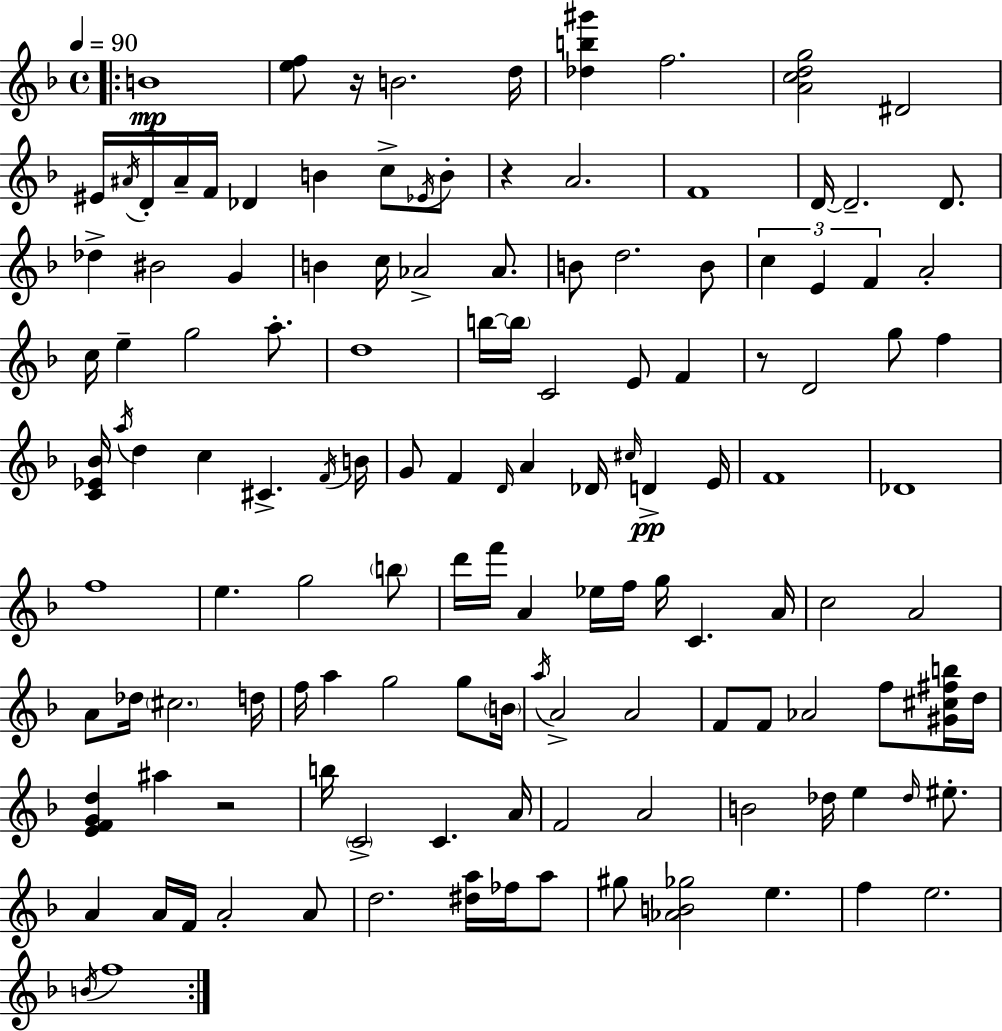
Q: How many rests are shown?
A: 4